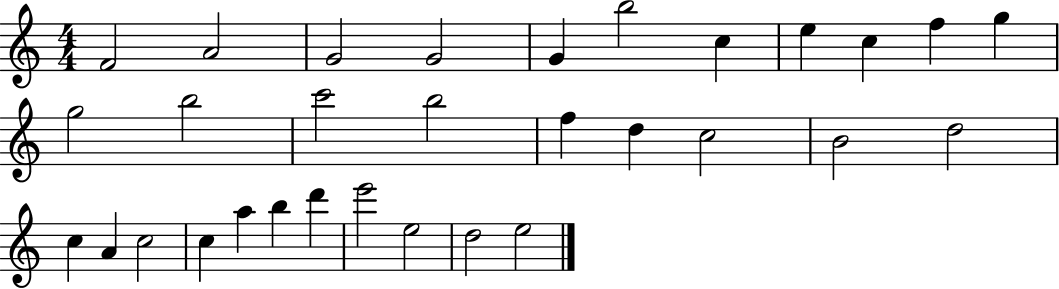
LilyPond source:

{
  \clef treble
  \numericTimeSignature
  \time 4/4
  \key c \major
  f'2 a'2 | g'2 g'2 | g'4 b''2 c''4 | e''4 c''4 f''4 g''4 | \break g''2 b''2 | c'''2 b''2 | f''4 d''4 c''2 | b'2 d''2 | \break c''4 a'4 c''2 | c''4 a''4 b''4 d'''4 | e'''2 e''2 | d''2 e''2 | \break \bar "|."
}